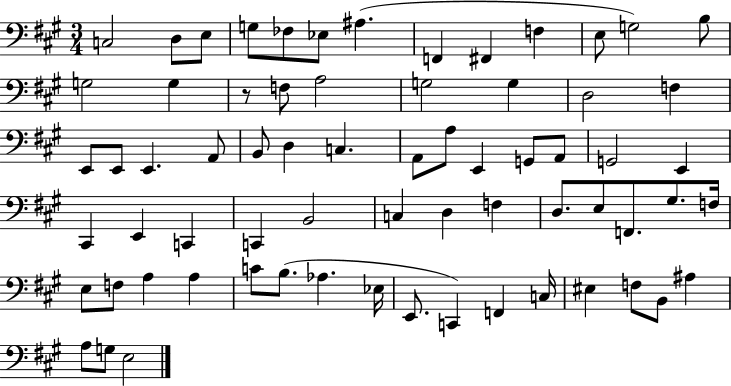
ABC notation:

X:1
T:
M:3/4
L:1/8
K:A clef=bass
=C,4 D, E, | =G, _F, _E, (^A,3 | =F,,2 ^F,,2 =F,2 | E, =G,4) B, |
=G,4 =G,2 | z =F, A,4 | =G,4 =G,2 | D,4 =F,2 |
E,, E,, E,,3 A,, | B,, D,2 =C,3 | A,, A, E,,2 =G,, A,, | =G,,4 E,,2 |
C,,2 E,,2 =C,,2 | =C,,2 B,,4 | =C,2 D,2 =F,2 | D,3/2 E, =F,,3/2 G,3/2 =F,/2 |
E, =F, A,2 A,2 | =C (B,3/2 _A,3 _E,/2 | E,,3/2 =C,,2) =F,,2 =C,/2 | ^E,2 =F, B,, ^A,2 |
A, =G, E,4 |]